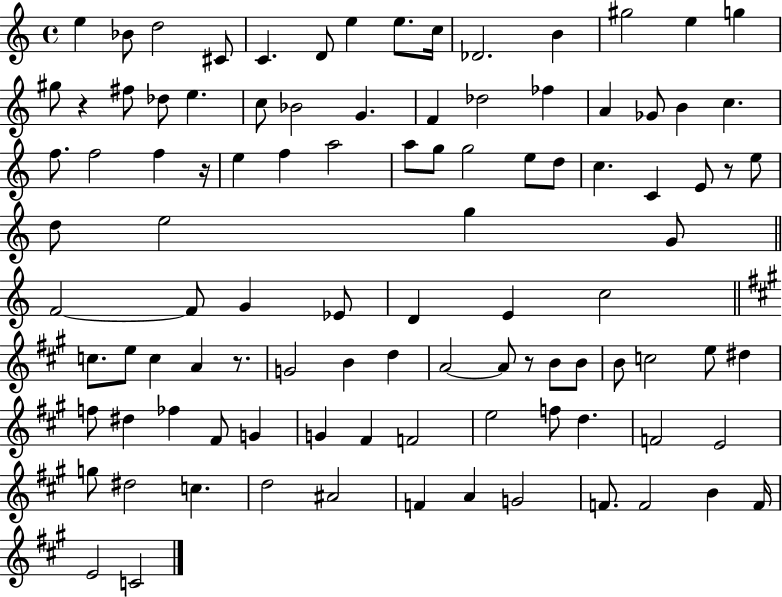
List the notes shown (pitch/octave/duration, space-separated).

E5/q Bb4/e D5/h C#4/e C4/q. D4/e E5/q E5/e. C5/s Db4/h. B4/q G#5/h E5/q G5/q G#5/e R/q F#5/e Db5/e E5/q. C5/e Bb4/h G4/q. F4/q Db5/h Fb5/q A4/q Gb4/e B4/q C5/q. F5/e. F5/h F5/q R/s E5/q F5/q A5/h A5/e G5/e G5/h E5/e D5/e C5/q. C4/q E4/e R/e E5/e D5/e E5/h G5/q G4/e F4/h F4/e G4/q Eb4/e D4/q E4/q C5/h C5/e. E5/e C5/q A4/q R/e. G4/h B4/q D5/q A4/h A4/e R/e B4/e B4/e B4/e C5/h E5/e D#5/q F5/e D#5/q Fb5/q F#4/e G4/q G4/q F#4/q F4/h E5/h F5/e D5/q. F4/h E4/h G5/e D#5/h C5/q. D5/h A#4/h F4/q A4/q G4/h F4/e. F4/h B4/q F4/s E4/h C4/h